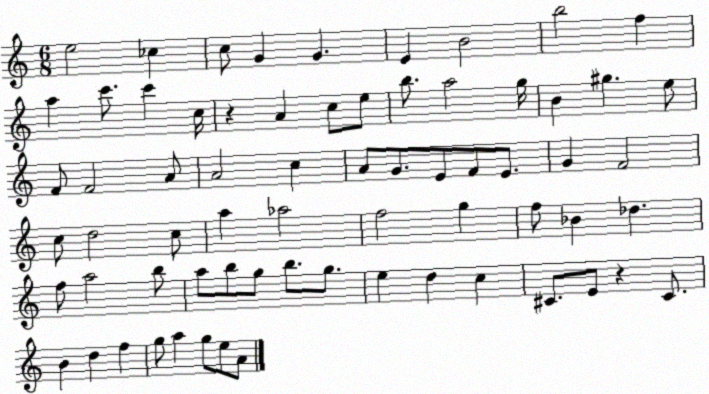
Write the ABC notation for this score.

X:1
T:
M:6/8
L:1/8
K:C
e4 _c2 | c G2 G3 | E2 B4 | b4 f2 |
a2 c'3/2 c'2 c/2 | z2 A2 c e | b3/2 a4 g/2 | B2 ^g3 e |
F F4 A | A4 c2 | A G3/2 E F E3/2 | G2 F4 |
c d4 c | a2 _a4 | f4 g2 | f _B2 _d3 |
f a4 b | a b g b3/2 g3/2 | e2 d2 c2 | ^C3/2 E z2 ^C3/2 |
B2 d2 f2 | g a2 g e A |]